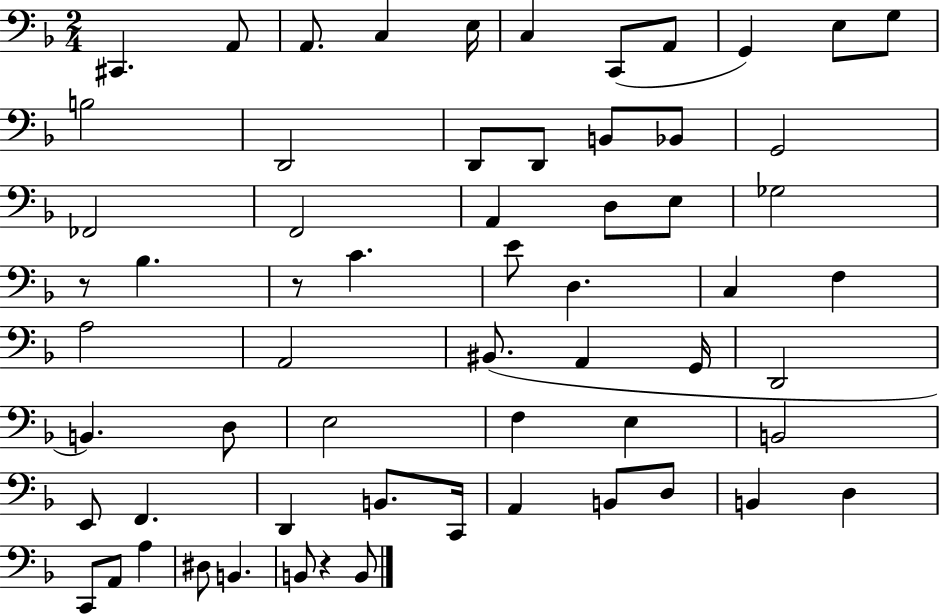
{
  \clef bass
  \numericTimeSignature
  \time 2/4
  \key f \major
  cis,4. a,8 | a,8. c4 e16 | c4 c,8( a,8 | g,4) e8 g8 | \break b2 | d,2 | d,8 d,8 b,8 bes,8 | g,2 | \break fes,2 | f,2 | a,4 d8 e8 | ges2 | \break r8 bes4. | r8 c'4. | e'8 d4. | c4 f4 | \break a2 | a,2 | bis,8.( a,4 g,16 | d,2 | \break b,4.) d8 | e2 | f4 e4 | b,2 | \break e,8 f,4. | d,4 b,8. c,16 | a,4 b,8 d8 | b,4 d4 | \break c,8 a,8 a4 | dis8 b,4. | b,8 r4 b,8 | \bar "|."
}